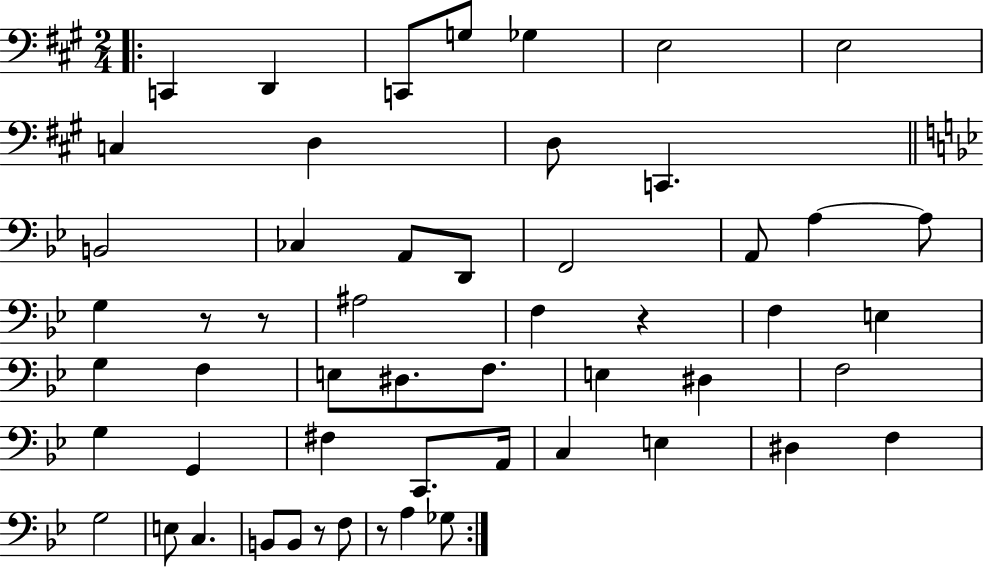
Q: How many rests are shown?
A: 5